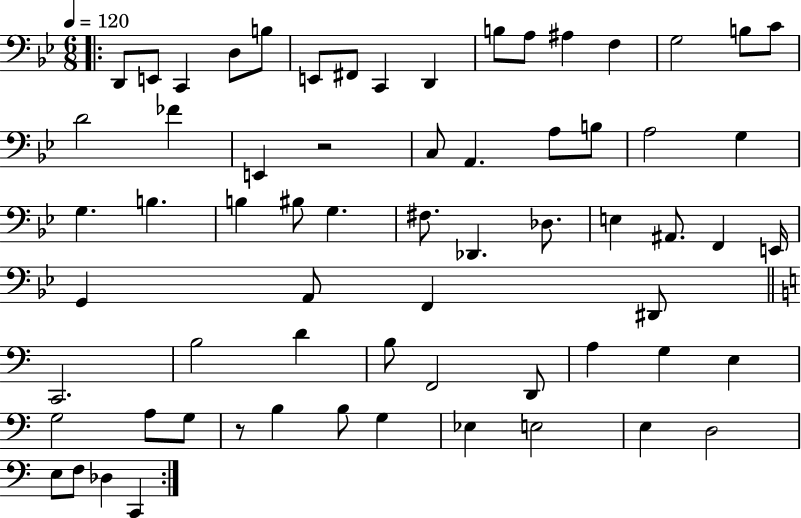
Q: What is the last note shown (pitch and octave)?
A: C2